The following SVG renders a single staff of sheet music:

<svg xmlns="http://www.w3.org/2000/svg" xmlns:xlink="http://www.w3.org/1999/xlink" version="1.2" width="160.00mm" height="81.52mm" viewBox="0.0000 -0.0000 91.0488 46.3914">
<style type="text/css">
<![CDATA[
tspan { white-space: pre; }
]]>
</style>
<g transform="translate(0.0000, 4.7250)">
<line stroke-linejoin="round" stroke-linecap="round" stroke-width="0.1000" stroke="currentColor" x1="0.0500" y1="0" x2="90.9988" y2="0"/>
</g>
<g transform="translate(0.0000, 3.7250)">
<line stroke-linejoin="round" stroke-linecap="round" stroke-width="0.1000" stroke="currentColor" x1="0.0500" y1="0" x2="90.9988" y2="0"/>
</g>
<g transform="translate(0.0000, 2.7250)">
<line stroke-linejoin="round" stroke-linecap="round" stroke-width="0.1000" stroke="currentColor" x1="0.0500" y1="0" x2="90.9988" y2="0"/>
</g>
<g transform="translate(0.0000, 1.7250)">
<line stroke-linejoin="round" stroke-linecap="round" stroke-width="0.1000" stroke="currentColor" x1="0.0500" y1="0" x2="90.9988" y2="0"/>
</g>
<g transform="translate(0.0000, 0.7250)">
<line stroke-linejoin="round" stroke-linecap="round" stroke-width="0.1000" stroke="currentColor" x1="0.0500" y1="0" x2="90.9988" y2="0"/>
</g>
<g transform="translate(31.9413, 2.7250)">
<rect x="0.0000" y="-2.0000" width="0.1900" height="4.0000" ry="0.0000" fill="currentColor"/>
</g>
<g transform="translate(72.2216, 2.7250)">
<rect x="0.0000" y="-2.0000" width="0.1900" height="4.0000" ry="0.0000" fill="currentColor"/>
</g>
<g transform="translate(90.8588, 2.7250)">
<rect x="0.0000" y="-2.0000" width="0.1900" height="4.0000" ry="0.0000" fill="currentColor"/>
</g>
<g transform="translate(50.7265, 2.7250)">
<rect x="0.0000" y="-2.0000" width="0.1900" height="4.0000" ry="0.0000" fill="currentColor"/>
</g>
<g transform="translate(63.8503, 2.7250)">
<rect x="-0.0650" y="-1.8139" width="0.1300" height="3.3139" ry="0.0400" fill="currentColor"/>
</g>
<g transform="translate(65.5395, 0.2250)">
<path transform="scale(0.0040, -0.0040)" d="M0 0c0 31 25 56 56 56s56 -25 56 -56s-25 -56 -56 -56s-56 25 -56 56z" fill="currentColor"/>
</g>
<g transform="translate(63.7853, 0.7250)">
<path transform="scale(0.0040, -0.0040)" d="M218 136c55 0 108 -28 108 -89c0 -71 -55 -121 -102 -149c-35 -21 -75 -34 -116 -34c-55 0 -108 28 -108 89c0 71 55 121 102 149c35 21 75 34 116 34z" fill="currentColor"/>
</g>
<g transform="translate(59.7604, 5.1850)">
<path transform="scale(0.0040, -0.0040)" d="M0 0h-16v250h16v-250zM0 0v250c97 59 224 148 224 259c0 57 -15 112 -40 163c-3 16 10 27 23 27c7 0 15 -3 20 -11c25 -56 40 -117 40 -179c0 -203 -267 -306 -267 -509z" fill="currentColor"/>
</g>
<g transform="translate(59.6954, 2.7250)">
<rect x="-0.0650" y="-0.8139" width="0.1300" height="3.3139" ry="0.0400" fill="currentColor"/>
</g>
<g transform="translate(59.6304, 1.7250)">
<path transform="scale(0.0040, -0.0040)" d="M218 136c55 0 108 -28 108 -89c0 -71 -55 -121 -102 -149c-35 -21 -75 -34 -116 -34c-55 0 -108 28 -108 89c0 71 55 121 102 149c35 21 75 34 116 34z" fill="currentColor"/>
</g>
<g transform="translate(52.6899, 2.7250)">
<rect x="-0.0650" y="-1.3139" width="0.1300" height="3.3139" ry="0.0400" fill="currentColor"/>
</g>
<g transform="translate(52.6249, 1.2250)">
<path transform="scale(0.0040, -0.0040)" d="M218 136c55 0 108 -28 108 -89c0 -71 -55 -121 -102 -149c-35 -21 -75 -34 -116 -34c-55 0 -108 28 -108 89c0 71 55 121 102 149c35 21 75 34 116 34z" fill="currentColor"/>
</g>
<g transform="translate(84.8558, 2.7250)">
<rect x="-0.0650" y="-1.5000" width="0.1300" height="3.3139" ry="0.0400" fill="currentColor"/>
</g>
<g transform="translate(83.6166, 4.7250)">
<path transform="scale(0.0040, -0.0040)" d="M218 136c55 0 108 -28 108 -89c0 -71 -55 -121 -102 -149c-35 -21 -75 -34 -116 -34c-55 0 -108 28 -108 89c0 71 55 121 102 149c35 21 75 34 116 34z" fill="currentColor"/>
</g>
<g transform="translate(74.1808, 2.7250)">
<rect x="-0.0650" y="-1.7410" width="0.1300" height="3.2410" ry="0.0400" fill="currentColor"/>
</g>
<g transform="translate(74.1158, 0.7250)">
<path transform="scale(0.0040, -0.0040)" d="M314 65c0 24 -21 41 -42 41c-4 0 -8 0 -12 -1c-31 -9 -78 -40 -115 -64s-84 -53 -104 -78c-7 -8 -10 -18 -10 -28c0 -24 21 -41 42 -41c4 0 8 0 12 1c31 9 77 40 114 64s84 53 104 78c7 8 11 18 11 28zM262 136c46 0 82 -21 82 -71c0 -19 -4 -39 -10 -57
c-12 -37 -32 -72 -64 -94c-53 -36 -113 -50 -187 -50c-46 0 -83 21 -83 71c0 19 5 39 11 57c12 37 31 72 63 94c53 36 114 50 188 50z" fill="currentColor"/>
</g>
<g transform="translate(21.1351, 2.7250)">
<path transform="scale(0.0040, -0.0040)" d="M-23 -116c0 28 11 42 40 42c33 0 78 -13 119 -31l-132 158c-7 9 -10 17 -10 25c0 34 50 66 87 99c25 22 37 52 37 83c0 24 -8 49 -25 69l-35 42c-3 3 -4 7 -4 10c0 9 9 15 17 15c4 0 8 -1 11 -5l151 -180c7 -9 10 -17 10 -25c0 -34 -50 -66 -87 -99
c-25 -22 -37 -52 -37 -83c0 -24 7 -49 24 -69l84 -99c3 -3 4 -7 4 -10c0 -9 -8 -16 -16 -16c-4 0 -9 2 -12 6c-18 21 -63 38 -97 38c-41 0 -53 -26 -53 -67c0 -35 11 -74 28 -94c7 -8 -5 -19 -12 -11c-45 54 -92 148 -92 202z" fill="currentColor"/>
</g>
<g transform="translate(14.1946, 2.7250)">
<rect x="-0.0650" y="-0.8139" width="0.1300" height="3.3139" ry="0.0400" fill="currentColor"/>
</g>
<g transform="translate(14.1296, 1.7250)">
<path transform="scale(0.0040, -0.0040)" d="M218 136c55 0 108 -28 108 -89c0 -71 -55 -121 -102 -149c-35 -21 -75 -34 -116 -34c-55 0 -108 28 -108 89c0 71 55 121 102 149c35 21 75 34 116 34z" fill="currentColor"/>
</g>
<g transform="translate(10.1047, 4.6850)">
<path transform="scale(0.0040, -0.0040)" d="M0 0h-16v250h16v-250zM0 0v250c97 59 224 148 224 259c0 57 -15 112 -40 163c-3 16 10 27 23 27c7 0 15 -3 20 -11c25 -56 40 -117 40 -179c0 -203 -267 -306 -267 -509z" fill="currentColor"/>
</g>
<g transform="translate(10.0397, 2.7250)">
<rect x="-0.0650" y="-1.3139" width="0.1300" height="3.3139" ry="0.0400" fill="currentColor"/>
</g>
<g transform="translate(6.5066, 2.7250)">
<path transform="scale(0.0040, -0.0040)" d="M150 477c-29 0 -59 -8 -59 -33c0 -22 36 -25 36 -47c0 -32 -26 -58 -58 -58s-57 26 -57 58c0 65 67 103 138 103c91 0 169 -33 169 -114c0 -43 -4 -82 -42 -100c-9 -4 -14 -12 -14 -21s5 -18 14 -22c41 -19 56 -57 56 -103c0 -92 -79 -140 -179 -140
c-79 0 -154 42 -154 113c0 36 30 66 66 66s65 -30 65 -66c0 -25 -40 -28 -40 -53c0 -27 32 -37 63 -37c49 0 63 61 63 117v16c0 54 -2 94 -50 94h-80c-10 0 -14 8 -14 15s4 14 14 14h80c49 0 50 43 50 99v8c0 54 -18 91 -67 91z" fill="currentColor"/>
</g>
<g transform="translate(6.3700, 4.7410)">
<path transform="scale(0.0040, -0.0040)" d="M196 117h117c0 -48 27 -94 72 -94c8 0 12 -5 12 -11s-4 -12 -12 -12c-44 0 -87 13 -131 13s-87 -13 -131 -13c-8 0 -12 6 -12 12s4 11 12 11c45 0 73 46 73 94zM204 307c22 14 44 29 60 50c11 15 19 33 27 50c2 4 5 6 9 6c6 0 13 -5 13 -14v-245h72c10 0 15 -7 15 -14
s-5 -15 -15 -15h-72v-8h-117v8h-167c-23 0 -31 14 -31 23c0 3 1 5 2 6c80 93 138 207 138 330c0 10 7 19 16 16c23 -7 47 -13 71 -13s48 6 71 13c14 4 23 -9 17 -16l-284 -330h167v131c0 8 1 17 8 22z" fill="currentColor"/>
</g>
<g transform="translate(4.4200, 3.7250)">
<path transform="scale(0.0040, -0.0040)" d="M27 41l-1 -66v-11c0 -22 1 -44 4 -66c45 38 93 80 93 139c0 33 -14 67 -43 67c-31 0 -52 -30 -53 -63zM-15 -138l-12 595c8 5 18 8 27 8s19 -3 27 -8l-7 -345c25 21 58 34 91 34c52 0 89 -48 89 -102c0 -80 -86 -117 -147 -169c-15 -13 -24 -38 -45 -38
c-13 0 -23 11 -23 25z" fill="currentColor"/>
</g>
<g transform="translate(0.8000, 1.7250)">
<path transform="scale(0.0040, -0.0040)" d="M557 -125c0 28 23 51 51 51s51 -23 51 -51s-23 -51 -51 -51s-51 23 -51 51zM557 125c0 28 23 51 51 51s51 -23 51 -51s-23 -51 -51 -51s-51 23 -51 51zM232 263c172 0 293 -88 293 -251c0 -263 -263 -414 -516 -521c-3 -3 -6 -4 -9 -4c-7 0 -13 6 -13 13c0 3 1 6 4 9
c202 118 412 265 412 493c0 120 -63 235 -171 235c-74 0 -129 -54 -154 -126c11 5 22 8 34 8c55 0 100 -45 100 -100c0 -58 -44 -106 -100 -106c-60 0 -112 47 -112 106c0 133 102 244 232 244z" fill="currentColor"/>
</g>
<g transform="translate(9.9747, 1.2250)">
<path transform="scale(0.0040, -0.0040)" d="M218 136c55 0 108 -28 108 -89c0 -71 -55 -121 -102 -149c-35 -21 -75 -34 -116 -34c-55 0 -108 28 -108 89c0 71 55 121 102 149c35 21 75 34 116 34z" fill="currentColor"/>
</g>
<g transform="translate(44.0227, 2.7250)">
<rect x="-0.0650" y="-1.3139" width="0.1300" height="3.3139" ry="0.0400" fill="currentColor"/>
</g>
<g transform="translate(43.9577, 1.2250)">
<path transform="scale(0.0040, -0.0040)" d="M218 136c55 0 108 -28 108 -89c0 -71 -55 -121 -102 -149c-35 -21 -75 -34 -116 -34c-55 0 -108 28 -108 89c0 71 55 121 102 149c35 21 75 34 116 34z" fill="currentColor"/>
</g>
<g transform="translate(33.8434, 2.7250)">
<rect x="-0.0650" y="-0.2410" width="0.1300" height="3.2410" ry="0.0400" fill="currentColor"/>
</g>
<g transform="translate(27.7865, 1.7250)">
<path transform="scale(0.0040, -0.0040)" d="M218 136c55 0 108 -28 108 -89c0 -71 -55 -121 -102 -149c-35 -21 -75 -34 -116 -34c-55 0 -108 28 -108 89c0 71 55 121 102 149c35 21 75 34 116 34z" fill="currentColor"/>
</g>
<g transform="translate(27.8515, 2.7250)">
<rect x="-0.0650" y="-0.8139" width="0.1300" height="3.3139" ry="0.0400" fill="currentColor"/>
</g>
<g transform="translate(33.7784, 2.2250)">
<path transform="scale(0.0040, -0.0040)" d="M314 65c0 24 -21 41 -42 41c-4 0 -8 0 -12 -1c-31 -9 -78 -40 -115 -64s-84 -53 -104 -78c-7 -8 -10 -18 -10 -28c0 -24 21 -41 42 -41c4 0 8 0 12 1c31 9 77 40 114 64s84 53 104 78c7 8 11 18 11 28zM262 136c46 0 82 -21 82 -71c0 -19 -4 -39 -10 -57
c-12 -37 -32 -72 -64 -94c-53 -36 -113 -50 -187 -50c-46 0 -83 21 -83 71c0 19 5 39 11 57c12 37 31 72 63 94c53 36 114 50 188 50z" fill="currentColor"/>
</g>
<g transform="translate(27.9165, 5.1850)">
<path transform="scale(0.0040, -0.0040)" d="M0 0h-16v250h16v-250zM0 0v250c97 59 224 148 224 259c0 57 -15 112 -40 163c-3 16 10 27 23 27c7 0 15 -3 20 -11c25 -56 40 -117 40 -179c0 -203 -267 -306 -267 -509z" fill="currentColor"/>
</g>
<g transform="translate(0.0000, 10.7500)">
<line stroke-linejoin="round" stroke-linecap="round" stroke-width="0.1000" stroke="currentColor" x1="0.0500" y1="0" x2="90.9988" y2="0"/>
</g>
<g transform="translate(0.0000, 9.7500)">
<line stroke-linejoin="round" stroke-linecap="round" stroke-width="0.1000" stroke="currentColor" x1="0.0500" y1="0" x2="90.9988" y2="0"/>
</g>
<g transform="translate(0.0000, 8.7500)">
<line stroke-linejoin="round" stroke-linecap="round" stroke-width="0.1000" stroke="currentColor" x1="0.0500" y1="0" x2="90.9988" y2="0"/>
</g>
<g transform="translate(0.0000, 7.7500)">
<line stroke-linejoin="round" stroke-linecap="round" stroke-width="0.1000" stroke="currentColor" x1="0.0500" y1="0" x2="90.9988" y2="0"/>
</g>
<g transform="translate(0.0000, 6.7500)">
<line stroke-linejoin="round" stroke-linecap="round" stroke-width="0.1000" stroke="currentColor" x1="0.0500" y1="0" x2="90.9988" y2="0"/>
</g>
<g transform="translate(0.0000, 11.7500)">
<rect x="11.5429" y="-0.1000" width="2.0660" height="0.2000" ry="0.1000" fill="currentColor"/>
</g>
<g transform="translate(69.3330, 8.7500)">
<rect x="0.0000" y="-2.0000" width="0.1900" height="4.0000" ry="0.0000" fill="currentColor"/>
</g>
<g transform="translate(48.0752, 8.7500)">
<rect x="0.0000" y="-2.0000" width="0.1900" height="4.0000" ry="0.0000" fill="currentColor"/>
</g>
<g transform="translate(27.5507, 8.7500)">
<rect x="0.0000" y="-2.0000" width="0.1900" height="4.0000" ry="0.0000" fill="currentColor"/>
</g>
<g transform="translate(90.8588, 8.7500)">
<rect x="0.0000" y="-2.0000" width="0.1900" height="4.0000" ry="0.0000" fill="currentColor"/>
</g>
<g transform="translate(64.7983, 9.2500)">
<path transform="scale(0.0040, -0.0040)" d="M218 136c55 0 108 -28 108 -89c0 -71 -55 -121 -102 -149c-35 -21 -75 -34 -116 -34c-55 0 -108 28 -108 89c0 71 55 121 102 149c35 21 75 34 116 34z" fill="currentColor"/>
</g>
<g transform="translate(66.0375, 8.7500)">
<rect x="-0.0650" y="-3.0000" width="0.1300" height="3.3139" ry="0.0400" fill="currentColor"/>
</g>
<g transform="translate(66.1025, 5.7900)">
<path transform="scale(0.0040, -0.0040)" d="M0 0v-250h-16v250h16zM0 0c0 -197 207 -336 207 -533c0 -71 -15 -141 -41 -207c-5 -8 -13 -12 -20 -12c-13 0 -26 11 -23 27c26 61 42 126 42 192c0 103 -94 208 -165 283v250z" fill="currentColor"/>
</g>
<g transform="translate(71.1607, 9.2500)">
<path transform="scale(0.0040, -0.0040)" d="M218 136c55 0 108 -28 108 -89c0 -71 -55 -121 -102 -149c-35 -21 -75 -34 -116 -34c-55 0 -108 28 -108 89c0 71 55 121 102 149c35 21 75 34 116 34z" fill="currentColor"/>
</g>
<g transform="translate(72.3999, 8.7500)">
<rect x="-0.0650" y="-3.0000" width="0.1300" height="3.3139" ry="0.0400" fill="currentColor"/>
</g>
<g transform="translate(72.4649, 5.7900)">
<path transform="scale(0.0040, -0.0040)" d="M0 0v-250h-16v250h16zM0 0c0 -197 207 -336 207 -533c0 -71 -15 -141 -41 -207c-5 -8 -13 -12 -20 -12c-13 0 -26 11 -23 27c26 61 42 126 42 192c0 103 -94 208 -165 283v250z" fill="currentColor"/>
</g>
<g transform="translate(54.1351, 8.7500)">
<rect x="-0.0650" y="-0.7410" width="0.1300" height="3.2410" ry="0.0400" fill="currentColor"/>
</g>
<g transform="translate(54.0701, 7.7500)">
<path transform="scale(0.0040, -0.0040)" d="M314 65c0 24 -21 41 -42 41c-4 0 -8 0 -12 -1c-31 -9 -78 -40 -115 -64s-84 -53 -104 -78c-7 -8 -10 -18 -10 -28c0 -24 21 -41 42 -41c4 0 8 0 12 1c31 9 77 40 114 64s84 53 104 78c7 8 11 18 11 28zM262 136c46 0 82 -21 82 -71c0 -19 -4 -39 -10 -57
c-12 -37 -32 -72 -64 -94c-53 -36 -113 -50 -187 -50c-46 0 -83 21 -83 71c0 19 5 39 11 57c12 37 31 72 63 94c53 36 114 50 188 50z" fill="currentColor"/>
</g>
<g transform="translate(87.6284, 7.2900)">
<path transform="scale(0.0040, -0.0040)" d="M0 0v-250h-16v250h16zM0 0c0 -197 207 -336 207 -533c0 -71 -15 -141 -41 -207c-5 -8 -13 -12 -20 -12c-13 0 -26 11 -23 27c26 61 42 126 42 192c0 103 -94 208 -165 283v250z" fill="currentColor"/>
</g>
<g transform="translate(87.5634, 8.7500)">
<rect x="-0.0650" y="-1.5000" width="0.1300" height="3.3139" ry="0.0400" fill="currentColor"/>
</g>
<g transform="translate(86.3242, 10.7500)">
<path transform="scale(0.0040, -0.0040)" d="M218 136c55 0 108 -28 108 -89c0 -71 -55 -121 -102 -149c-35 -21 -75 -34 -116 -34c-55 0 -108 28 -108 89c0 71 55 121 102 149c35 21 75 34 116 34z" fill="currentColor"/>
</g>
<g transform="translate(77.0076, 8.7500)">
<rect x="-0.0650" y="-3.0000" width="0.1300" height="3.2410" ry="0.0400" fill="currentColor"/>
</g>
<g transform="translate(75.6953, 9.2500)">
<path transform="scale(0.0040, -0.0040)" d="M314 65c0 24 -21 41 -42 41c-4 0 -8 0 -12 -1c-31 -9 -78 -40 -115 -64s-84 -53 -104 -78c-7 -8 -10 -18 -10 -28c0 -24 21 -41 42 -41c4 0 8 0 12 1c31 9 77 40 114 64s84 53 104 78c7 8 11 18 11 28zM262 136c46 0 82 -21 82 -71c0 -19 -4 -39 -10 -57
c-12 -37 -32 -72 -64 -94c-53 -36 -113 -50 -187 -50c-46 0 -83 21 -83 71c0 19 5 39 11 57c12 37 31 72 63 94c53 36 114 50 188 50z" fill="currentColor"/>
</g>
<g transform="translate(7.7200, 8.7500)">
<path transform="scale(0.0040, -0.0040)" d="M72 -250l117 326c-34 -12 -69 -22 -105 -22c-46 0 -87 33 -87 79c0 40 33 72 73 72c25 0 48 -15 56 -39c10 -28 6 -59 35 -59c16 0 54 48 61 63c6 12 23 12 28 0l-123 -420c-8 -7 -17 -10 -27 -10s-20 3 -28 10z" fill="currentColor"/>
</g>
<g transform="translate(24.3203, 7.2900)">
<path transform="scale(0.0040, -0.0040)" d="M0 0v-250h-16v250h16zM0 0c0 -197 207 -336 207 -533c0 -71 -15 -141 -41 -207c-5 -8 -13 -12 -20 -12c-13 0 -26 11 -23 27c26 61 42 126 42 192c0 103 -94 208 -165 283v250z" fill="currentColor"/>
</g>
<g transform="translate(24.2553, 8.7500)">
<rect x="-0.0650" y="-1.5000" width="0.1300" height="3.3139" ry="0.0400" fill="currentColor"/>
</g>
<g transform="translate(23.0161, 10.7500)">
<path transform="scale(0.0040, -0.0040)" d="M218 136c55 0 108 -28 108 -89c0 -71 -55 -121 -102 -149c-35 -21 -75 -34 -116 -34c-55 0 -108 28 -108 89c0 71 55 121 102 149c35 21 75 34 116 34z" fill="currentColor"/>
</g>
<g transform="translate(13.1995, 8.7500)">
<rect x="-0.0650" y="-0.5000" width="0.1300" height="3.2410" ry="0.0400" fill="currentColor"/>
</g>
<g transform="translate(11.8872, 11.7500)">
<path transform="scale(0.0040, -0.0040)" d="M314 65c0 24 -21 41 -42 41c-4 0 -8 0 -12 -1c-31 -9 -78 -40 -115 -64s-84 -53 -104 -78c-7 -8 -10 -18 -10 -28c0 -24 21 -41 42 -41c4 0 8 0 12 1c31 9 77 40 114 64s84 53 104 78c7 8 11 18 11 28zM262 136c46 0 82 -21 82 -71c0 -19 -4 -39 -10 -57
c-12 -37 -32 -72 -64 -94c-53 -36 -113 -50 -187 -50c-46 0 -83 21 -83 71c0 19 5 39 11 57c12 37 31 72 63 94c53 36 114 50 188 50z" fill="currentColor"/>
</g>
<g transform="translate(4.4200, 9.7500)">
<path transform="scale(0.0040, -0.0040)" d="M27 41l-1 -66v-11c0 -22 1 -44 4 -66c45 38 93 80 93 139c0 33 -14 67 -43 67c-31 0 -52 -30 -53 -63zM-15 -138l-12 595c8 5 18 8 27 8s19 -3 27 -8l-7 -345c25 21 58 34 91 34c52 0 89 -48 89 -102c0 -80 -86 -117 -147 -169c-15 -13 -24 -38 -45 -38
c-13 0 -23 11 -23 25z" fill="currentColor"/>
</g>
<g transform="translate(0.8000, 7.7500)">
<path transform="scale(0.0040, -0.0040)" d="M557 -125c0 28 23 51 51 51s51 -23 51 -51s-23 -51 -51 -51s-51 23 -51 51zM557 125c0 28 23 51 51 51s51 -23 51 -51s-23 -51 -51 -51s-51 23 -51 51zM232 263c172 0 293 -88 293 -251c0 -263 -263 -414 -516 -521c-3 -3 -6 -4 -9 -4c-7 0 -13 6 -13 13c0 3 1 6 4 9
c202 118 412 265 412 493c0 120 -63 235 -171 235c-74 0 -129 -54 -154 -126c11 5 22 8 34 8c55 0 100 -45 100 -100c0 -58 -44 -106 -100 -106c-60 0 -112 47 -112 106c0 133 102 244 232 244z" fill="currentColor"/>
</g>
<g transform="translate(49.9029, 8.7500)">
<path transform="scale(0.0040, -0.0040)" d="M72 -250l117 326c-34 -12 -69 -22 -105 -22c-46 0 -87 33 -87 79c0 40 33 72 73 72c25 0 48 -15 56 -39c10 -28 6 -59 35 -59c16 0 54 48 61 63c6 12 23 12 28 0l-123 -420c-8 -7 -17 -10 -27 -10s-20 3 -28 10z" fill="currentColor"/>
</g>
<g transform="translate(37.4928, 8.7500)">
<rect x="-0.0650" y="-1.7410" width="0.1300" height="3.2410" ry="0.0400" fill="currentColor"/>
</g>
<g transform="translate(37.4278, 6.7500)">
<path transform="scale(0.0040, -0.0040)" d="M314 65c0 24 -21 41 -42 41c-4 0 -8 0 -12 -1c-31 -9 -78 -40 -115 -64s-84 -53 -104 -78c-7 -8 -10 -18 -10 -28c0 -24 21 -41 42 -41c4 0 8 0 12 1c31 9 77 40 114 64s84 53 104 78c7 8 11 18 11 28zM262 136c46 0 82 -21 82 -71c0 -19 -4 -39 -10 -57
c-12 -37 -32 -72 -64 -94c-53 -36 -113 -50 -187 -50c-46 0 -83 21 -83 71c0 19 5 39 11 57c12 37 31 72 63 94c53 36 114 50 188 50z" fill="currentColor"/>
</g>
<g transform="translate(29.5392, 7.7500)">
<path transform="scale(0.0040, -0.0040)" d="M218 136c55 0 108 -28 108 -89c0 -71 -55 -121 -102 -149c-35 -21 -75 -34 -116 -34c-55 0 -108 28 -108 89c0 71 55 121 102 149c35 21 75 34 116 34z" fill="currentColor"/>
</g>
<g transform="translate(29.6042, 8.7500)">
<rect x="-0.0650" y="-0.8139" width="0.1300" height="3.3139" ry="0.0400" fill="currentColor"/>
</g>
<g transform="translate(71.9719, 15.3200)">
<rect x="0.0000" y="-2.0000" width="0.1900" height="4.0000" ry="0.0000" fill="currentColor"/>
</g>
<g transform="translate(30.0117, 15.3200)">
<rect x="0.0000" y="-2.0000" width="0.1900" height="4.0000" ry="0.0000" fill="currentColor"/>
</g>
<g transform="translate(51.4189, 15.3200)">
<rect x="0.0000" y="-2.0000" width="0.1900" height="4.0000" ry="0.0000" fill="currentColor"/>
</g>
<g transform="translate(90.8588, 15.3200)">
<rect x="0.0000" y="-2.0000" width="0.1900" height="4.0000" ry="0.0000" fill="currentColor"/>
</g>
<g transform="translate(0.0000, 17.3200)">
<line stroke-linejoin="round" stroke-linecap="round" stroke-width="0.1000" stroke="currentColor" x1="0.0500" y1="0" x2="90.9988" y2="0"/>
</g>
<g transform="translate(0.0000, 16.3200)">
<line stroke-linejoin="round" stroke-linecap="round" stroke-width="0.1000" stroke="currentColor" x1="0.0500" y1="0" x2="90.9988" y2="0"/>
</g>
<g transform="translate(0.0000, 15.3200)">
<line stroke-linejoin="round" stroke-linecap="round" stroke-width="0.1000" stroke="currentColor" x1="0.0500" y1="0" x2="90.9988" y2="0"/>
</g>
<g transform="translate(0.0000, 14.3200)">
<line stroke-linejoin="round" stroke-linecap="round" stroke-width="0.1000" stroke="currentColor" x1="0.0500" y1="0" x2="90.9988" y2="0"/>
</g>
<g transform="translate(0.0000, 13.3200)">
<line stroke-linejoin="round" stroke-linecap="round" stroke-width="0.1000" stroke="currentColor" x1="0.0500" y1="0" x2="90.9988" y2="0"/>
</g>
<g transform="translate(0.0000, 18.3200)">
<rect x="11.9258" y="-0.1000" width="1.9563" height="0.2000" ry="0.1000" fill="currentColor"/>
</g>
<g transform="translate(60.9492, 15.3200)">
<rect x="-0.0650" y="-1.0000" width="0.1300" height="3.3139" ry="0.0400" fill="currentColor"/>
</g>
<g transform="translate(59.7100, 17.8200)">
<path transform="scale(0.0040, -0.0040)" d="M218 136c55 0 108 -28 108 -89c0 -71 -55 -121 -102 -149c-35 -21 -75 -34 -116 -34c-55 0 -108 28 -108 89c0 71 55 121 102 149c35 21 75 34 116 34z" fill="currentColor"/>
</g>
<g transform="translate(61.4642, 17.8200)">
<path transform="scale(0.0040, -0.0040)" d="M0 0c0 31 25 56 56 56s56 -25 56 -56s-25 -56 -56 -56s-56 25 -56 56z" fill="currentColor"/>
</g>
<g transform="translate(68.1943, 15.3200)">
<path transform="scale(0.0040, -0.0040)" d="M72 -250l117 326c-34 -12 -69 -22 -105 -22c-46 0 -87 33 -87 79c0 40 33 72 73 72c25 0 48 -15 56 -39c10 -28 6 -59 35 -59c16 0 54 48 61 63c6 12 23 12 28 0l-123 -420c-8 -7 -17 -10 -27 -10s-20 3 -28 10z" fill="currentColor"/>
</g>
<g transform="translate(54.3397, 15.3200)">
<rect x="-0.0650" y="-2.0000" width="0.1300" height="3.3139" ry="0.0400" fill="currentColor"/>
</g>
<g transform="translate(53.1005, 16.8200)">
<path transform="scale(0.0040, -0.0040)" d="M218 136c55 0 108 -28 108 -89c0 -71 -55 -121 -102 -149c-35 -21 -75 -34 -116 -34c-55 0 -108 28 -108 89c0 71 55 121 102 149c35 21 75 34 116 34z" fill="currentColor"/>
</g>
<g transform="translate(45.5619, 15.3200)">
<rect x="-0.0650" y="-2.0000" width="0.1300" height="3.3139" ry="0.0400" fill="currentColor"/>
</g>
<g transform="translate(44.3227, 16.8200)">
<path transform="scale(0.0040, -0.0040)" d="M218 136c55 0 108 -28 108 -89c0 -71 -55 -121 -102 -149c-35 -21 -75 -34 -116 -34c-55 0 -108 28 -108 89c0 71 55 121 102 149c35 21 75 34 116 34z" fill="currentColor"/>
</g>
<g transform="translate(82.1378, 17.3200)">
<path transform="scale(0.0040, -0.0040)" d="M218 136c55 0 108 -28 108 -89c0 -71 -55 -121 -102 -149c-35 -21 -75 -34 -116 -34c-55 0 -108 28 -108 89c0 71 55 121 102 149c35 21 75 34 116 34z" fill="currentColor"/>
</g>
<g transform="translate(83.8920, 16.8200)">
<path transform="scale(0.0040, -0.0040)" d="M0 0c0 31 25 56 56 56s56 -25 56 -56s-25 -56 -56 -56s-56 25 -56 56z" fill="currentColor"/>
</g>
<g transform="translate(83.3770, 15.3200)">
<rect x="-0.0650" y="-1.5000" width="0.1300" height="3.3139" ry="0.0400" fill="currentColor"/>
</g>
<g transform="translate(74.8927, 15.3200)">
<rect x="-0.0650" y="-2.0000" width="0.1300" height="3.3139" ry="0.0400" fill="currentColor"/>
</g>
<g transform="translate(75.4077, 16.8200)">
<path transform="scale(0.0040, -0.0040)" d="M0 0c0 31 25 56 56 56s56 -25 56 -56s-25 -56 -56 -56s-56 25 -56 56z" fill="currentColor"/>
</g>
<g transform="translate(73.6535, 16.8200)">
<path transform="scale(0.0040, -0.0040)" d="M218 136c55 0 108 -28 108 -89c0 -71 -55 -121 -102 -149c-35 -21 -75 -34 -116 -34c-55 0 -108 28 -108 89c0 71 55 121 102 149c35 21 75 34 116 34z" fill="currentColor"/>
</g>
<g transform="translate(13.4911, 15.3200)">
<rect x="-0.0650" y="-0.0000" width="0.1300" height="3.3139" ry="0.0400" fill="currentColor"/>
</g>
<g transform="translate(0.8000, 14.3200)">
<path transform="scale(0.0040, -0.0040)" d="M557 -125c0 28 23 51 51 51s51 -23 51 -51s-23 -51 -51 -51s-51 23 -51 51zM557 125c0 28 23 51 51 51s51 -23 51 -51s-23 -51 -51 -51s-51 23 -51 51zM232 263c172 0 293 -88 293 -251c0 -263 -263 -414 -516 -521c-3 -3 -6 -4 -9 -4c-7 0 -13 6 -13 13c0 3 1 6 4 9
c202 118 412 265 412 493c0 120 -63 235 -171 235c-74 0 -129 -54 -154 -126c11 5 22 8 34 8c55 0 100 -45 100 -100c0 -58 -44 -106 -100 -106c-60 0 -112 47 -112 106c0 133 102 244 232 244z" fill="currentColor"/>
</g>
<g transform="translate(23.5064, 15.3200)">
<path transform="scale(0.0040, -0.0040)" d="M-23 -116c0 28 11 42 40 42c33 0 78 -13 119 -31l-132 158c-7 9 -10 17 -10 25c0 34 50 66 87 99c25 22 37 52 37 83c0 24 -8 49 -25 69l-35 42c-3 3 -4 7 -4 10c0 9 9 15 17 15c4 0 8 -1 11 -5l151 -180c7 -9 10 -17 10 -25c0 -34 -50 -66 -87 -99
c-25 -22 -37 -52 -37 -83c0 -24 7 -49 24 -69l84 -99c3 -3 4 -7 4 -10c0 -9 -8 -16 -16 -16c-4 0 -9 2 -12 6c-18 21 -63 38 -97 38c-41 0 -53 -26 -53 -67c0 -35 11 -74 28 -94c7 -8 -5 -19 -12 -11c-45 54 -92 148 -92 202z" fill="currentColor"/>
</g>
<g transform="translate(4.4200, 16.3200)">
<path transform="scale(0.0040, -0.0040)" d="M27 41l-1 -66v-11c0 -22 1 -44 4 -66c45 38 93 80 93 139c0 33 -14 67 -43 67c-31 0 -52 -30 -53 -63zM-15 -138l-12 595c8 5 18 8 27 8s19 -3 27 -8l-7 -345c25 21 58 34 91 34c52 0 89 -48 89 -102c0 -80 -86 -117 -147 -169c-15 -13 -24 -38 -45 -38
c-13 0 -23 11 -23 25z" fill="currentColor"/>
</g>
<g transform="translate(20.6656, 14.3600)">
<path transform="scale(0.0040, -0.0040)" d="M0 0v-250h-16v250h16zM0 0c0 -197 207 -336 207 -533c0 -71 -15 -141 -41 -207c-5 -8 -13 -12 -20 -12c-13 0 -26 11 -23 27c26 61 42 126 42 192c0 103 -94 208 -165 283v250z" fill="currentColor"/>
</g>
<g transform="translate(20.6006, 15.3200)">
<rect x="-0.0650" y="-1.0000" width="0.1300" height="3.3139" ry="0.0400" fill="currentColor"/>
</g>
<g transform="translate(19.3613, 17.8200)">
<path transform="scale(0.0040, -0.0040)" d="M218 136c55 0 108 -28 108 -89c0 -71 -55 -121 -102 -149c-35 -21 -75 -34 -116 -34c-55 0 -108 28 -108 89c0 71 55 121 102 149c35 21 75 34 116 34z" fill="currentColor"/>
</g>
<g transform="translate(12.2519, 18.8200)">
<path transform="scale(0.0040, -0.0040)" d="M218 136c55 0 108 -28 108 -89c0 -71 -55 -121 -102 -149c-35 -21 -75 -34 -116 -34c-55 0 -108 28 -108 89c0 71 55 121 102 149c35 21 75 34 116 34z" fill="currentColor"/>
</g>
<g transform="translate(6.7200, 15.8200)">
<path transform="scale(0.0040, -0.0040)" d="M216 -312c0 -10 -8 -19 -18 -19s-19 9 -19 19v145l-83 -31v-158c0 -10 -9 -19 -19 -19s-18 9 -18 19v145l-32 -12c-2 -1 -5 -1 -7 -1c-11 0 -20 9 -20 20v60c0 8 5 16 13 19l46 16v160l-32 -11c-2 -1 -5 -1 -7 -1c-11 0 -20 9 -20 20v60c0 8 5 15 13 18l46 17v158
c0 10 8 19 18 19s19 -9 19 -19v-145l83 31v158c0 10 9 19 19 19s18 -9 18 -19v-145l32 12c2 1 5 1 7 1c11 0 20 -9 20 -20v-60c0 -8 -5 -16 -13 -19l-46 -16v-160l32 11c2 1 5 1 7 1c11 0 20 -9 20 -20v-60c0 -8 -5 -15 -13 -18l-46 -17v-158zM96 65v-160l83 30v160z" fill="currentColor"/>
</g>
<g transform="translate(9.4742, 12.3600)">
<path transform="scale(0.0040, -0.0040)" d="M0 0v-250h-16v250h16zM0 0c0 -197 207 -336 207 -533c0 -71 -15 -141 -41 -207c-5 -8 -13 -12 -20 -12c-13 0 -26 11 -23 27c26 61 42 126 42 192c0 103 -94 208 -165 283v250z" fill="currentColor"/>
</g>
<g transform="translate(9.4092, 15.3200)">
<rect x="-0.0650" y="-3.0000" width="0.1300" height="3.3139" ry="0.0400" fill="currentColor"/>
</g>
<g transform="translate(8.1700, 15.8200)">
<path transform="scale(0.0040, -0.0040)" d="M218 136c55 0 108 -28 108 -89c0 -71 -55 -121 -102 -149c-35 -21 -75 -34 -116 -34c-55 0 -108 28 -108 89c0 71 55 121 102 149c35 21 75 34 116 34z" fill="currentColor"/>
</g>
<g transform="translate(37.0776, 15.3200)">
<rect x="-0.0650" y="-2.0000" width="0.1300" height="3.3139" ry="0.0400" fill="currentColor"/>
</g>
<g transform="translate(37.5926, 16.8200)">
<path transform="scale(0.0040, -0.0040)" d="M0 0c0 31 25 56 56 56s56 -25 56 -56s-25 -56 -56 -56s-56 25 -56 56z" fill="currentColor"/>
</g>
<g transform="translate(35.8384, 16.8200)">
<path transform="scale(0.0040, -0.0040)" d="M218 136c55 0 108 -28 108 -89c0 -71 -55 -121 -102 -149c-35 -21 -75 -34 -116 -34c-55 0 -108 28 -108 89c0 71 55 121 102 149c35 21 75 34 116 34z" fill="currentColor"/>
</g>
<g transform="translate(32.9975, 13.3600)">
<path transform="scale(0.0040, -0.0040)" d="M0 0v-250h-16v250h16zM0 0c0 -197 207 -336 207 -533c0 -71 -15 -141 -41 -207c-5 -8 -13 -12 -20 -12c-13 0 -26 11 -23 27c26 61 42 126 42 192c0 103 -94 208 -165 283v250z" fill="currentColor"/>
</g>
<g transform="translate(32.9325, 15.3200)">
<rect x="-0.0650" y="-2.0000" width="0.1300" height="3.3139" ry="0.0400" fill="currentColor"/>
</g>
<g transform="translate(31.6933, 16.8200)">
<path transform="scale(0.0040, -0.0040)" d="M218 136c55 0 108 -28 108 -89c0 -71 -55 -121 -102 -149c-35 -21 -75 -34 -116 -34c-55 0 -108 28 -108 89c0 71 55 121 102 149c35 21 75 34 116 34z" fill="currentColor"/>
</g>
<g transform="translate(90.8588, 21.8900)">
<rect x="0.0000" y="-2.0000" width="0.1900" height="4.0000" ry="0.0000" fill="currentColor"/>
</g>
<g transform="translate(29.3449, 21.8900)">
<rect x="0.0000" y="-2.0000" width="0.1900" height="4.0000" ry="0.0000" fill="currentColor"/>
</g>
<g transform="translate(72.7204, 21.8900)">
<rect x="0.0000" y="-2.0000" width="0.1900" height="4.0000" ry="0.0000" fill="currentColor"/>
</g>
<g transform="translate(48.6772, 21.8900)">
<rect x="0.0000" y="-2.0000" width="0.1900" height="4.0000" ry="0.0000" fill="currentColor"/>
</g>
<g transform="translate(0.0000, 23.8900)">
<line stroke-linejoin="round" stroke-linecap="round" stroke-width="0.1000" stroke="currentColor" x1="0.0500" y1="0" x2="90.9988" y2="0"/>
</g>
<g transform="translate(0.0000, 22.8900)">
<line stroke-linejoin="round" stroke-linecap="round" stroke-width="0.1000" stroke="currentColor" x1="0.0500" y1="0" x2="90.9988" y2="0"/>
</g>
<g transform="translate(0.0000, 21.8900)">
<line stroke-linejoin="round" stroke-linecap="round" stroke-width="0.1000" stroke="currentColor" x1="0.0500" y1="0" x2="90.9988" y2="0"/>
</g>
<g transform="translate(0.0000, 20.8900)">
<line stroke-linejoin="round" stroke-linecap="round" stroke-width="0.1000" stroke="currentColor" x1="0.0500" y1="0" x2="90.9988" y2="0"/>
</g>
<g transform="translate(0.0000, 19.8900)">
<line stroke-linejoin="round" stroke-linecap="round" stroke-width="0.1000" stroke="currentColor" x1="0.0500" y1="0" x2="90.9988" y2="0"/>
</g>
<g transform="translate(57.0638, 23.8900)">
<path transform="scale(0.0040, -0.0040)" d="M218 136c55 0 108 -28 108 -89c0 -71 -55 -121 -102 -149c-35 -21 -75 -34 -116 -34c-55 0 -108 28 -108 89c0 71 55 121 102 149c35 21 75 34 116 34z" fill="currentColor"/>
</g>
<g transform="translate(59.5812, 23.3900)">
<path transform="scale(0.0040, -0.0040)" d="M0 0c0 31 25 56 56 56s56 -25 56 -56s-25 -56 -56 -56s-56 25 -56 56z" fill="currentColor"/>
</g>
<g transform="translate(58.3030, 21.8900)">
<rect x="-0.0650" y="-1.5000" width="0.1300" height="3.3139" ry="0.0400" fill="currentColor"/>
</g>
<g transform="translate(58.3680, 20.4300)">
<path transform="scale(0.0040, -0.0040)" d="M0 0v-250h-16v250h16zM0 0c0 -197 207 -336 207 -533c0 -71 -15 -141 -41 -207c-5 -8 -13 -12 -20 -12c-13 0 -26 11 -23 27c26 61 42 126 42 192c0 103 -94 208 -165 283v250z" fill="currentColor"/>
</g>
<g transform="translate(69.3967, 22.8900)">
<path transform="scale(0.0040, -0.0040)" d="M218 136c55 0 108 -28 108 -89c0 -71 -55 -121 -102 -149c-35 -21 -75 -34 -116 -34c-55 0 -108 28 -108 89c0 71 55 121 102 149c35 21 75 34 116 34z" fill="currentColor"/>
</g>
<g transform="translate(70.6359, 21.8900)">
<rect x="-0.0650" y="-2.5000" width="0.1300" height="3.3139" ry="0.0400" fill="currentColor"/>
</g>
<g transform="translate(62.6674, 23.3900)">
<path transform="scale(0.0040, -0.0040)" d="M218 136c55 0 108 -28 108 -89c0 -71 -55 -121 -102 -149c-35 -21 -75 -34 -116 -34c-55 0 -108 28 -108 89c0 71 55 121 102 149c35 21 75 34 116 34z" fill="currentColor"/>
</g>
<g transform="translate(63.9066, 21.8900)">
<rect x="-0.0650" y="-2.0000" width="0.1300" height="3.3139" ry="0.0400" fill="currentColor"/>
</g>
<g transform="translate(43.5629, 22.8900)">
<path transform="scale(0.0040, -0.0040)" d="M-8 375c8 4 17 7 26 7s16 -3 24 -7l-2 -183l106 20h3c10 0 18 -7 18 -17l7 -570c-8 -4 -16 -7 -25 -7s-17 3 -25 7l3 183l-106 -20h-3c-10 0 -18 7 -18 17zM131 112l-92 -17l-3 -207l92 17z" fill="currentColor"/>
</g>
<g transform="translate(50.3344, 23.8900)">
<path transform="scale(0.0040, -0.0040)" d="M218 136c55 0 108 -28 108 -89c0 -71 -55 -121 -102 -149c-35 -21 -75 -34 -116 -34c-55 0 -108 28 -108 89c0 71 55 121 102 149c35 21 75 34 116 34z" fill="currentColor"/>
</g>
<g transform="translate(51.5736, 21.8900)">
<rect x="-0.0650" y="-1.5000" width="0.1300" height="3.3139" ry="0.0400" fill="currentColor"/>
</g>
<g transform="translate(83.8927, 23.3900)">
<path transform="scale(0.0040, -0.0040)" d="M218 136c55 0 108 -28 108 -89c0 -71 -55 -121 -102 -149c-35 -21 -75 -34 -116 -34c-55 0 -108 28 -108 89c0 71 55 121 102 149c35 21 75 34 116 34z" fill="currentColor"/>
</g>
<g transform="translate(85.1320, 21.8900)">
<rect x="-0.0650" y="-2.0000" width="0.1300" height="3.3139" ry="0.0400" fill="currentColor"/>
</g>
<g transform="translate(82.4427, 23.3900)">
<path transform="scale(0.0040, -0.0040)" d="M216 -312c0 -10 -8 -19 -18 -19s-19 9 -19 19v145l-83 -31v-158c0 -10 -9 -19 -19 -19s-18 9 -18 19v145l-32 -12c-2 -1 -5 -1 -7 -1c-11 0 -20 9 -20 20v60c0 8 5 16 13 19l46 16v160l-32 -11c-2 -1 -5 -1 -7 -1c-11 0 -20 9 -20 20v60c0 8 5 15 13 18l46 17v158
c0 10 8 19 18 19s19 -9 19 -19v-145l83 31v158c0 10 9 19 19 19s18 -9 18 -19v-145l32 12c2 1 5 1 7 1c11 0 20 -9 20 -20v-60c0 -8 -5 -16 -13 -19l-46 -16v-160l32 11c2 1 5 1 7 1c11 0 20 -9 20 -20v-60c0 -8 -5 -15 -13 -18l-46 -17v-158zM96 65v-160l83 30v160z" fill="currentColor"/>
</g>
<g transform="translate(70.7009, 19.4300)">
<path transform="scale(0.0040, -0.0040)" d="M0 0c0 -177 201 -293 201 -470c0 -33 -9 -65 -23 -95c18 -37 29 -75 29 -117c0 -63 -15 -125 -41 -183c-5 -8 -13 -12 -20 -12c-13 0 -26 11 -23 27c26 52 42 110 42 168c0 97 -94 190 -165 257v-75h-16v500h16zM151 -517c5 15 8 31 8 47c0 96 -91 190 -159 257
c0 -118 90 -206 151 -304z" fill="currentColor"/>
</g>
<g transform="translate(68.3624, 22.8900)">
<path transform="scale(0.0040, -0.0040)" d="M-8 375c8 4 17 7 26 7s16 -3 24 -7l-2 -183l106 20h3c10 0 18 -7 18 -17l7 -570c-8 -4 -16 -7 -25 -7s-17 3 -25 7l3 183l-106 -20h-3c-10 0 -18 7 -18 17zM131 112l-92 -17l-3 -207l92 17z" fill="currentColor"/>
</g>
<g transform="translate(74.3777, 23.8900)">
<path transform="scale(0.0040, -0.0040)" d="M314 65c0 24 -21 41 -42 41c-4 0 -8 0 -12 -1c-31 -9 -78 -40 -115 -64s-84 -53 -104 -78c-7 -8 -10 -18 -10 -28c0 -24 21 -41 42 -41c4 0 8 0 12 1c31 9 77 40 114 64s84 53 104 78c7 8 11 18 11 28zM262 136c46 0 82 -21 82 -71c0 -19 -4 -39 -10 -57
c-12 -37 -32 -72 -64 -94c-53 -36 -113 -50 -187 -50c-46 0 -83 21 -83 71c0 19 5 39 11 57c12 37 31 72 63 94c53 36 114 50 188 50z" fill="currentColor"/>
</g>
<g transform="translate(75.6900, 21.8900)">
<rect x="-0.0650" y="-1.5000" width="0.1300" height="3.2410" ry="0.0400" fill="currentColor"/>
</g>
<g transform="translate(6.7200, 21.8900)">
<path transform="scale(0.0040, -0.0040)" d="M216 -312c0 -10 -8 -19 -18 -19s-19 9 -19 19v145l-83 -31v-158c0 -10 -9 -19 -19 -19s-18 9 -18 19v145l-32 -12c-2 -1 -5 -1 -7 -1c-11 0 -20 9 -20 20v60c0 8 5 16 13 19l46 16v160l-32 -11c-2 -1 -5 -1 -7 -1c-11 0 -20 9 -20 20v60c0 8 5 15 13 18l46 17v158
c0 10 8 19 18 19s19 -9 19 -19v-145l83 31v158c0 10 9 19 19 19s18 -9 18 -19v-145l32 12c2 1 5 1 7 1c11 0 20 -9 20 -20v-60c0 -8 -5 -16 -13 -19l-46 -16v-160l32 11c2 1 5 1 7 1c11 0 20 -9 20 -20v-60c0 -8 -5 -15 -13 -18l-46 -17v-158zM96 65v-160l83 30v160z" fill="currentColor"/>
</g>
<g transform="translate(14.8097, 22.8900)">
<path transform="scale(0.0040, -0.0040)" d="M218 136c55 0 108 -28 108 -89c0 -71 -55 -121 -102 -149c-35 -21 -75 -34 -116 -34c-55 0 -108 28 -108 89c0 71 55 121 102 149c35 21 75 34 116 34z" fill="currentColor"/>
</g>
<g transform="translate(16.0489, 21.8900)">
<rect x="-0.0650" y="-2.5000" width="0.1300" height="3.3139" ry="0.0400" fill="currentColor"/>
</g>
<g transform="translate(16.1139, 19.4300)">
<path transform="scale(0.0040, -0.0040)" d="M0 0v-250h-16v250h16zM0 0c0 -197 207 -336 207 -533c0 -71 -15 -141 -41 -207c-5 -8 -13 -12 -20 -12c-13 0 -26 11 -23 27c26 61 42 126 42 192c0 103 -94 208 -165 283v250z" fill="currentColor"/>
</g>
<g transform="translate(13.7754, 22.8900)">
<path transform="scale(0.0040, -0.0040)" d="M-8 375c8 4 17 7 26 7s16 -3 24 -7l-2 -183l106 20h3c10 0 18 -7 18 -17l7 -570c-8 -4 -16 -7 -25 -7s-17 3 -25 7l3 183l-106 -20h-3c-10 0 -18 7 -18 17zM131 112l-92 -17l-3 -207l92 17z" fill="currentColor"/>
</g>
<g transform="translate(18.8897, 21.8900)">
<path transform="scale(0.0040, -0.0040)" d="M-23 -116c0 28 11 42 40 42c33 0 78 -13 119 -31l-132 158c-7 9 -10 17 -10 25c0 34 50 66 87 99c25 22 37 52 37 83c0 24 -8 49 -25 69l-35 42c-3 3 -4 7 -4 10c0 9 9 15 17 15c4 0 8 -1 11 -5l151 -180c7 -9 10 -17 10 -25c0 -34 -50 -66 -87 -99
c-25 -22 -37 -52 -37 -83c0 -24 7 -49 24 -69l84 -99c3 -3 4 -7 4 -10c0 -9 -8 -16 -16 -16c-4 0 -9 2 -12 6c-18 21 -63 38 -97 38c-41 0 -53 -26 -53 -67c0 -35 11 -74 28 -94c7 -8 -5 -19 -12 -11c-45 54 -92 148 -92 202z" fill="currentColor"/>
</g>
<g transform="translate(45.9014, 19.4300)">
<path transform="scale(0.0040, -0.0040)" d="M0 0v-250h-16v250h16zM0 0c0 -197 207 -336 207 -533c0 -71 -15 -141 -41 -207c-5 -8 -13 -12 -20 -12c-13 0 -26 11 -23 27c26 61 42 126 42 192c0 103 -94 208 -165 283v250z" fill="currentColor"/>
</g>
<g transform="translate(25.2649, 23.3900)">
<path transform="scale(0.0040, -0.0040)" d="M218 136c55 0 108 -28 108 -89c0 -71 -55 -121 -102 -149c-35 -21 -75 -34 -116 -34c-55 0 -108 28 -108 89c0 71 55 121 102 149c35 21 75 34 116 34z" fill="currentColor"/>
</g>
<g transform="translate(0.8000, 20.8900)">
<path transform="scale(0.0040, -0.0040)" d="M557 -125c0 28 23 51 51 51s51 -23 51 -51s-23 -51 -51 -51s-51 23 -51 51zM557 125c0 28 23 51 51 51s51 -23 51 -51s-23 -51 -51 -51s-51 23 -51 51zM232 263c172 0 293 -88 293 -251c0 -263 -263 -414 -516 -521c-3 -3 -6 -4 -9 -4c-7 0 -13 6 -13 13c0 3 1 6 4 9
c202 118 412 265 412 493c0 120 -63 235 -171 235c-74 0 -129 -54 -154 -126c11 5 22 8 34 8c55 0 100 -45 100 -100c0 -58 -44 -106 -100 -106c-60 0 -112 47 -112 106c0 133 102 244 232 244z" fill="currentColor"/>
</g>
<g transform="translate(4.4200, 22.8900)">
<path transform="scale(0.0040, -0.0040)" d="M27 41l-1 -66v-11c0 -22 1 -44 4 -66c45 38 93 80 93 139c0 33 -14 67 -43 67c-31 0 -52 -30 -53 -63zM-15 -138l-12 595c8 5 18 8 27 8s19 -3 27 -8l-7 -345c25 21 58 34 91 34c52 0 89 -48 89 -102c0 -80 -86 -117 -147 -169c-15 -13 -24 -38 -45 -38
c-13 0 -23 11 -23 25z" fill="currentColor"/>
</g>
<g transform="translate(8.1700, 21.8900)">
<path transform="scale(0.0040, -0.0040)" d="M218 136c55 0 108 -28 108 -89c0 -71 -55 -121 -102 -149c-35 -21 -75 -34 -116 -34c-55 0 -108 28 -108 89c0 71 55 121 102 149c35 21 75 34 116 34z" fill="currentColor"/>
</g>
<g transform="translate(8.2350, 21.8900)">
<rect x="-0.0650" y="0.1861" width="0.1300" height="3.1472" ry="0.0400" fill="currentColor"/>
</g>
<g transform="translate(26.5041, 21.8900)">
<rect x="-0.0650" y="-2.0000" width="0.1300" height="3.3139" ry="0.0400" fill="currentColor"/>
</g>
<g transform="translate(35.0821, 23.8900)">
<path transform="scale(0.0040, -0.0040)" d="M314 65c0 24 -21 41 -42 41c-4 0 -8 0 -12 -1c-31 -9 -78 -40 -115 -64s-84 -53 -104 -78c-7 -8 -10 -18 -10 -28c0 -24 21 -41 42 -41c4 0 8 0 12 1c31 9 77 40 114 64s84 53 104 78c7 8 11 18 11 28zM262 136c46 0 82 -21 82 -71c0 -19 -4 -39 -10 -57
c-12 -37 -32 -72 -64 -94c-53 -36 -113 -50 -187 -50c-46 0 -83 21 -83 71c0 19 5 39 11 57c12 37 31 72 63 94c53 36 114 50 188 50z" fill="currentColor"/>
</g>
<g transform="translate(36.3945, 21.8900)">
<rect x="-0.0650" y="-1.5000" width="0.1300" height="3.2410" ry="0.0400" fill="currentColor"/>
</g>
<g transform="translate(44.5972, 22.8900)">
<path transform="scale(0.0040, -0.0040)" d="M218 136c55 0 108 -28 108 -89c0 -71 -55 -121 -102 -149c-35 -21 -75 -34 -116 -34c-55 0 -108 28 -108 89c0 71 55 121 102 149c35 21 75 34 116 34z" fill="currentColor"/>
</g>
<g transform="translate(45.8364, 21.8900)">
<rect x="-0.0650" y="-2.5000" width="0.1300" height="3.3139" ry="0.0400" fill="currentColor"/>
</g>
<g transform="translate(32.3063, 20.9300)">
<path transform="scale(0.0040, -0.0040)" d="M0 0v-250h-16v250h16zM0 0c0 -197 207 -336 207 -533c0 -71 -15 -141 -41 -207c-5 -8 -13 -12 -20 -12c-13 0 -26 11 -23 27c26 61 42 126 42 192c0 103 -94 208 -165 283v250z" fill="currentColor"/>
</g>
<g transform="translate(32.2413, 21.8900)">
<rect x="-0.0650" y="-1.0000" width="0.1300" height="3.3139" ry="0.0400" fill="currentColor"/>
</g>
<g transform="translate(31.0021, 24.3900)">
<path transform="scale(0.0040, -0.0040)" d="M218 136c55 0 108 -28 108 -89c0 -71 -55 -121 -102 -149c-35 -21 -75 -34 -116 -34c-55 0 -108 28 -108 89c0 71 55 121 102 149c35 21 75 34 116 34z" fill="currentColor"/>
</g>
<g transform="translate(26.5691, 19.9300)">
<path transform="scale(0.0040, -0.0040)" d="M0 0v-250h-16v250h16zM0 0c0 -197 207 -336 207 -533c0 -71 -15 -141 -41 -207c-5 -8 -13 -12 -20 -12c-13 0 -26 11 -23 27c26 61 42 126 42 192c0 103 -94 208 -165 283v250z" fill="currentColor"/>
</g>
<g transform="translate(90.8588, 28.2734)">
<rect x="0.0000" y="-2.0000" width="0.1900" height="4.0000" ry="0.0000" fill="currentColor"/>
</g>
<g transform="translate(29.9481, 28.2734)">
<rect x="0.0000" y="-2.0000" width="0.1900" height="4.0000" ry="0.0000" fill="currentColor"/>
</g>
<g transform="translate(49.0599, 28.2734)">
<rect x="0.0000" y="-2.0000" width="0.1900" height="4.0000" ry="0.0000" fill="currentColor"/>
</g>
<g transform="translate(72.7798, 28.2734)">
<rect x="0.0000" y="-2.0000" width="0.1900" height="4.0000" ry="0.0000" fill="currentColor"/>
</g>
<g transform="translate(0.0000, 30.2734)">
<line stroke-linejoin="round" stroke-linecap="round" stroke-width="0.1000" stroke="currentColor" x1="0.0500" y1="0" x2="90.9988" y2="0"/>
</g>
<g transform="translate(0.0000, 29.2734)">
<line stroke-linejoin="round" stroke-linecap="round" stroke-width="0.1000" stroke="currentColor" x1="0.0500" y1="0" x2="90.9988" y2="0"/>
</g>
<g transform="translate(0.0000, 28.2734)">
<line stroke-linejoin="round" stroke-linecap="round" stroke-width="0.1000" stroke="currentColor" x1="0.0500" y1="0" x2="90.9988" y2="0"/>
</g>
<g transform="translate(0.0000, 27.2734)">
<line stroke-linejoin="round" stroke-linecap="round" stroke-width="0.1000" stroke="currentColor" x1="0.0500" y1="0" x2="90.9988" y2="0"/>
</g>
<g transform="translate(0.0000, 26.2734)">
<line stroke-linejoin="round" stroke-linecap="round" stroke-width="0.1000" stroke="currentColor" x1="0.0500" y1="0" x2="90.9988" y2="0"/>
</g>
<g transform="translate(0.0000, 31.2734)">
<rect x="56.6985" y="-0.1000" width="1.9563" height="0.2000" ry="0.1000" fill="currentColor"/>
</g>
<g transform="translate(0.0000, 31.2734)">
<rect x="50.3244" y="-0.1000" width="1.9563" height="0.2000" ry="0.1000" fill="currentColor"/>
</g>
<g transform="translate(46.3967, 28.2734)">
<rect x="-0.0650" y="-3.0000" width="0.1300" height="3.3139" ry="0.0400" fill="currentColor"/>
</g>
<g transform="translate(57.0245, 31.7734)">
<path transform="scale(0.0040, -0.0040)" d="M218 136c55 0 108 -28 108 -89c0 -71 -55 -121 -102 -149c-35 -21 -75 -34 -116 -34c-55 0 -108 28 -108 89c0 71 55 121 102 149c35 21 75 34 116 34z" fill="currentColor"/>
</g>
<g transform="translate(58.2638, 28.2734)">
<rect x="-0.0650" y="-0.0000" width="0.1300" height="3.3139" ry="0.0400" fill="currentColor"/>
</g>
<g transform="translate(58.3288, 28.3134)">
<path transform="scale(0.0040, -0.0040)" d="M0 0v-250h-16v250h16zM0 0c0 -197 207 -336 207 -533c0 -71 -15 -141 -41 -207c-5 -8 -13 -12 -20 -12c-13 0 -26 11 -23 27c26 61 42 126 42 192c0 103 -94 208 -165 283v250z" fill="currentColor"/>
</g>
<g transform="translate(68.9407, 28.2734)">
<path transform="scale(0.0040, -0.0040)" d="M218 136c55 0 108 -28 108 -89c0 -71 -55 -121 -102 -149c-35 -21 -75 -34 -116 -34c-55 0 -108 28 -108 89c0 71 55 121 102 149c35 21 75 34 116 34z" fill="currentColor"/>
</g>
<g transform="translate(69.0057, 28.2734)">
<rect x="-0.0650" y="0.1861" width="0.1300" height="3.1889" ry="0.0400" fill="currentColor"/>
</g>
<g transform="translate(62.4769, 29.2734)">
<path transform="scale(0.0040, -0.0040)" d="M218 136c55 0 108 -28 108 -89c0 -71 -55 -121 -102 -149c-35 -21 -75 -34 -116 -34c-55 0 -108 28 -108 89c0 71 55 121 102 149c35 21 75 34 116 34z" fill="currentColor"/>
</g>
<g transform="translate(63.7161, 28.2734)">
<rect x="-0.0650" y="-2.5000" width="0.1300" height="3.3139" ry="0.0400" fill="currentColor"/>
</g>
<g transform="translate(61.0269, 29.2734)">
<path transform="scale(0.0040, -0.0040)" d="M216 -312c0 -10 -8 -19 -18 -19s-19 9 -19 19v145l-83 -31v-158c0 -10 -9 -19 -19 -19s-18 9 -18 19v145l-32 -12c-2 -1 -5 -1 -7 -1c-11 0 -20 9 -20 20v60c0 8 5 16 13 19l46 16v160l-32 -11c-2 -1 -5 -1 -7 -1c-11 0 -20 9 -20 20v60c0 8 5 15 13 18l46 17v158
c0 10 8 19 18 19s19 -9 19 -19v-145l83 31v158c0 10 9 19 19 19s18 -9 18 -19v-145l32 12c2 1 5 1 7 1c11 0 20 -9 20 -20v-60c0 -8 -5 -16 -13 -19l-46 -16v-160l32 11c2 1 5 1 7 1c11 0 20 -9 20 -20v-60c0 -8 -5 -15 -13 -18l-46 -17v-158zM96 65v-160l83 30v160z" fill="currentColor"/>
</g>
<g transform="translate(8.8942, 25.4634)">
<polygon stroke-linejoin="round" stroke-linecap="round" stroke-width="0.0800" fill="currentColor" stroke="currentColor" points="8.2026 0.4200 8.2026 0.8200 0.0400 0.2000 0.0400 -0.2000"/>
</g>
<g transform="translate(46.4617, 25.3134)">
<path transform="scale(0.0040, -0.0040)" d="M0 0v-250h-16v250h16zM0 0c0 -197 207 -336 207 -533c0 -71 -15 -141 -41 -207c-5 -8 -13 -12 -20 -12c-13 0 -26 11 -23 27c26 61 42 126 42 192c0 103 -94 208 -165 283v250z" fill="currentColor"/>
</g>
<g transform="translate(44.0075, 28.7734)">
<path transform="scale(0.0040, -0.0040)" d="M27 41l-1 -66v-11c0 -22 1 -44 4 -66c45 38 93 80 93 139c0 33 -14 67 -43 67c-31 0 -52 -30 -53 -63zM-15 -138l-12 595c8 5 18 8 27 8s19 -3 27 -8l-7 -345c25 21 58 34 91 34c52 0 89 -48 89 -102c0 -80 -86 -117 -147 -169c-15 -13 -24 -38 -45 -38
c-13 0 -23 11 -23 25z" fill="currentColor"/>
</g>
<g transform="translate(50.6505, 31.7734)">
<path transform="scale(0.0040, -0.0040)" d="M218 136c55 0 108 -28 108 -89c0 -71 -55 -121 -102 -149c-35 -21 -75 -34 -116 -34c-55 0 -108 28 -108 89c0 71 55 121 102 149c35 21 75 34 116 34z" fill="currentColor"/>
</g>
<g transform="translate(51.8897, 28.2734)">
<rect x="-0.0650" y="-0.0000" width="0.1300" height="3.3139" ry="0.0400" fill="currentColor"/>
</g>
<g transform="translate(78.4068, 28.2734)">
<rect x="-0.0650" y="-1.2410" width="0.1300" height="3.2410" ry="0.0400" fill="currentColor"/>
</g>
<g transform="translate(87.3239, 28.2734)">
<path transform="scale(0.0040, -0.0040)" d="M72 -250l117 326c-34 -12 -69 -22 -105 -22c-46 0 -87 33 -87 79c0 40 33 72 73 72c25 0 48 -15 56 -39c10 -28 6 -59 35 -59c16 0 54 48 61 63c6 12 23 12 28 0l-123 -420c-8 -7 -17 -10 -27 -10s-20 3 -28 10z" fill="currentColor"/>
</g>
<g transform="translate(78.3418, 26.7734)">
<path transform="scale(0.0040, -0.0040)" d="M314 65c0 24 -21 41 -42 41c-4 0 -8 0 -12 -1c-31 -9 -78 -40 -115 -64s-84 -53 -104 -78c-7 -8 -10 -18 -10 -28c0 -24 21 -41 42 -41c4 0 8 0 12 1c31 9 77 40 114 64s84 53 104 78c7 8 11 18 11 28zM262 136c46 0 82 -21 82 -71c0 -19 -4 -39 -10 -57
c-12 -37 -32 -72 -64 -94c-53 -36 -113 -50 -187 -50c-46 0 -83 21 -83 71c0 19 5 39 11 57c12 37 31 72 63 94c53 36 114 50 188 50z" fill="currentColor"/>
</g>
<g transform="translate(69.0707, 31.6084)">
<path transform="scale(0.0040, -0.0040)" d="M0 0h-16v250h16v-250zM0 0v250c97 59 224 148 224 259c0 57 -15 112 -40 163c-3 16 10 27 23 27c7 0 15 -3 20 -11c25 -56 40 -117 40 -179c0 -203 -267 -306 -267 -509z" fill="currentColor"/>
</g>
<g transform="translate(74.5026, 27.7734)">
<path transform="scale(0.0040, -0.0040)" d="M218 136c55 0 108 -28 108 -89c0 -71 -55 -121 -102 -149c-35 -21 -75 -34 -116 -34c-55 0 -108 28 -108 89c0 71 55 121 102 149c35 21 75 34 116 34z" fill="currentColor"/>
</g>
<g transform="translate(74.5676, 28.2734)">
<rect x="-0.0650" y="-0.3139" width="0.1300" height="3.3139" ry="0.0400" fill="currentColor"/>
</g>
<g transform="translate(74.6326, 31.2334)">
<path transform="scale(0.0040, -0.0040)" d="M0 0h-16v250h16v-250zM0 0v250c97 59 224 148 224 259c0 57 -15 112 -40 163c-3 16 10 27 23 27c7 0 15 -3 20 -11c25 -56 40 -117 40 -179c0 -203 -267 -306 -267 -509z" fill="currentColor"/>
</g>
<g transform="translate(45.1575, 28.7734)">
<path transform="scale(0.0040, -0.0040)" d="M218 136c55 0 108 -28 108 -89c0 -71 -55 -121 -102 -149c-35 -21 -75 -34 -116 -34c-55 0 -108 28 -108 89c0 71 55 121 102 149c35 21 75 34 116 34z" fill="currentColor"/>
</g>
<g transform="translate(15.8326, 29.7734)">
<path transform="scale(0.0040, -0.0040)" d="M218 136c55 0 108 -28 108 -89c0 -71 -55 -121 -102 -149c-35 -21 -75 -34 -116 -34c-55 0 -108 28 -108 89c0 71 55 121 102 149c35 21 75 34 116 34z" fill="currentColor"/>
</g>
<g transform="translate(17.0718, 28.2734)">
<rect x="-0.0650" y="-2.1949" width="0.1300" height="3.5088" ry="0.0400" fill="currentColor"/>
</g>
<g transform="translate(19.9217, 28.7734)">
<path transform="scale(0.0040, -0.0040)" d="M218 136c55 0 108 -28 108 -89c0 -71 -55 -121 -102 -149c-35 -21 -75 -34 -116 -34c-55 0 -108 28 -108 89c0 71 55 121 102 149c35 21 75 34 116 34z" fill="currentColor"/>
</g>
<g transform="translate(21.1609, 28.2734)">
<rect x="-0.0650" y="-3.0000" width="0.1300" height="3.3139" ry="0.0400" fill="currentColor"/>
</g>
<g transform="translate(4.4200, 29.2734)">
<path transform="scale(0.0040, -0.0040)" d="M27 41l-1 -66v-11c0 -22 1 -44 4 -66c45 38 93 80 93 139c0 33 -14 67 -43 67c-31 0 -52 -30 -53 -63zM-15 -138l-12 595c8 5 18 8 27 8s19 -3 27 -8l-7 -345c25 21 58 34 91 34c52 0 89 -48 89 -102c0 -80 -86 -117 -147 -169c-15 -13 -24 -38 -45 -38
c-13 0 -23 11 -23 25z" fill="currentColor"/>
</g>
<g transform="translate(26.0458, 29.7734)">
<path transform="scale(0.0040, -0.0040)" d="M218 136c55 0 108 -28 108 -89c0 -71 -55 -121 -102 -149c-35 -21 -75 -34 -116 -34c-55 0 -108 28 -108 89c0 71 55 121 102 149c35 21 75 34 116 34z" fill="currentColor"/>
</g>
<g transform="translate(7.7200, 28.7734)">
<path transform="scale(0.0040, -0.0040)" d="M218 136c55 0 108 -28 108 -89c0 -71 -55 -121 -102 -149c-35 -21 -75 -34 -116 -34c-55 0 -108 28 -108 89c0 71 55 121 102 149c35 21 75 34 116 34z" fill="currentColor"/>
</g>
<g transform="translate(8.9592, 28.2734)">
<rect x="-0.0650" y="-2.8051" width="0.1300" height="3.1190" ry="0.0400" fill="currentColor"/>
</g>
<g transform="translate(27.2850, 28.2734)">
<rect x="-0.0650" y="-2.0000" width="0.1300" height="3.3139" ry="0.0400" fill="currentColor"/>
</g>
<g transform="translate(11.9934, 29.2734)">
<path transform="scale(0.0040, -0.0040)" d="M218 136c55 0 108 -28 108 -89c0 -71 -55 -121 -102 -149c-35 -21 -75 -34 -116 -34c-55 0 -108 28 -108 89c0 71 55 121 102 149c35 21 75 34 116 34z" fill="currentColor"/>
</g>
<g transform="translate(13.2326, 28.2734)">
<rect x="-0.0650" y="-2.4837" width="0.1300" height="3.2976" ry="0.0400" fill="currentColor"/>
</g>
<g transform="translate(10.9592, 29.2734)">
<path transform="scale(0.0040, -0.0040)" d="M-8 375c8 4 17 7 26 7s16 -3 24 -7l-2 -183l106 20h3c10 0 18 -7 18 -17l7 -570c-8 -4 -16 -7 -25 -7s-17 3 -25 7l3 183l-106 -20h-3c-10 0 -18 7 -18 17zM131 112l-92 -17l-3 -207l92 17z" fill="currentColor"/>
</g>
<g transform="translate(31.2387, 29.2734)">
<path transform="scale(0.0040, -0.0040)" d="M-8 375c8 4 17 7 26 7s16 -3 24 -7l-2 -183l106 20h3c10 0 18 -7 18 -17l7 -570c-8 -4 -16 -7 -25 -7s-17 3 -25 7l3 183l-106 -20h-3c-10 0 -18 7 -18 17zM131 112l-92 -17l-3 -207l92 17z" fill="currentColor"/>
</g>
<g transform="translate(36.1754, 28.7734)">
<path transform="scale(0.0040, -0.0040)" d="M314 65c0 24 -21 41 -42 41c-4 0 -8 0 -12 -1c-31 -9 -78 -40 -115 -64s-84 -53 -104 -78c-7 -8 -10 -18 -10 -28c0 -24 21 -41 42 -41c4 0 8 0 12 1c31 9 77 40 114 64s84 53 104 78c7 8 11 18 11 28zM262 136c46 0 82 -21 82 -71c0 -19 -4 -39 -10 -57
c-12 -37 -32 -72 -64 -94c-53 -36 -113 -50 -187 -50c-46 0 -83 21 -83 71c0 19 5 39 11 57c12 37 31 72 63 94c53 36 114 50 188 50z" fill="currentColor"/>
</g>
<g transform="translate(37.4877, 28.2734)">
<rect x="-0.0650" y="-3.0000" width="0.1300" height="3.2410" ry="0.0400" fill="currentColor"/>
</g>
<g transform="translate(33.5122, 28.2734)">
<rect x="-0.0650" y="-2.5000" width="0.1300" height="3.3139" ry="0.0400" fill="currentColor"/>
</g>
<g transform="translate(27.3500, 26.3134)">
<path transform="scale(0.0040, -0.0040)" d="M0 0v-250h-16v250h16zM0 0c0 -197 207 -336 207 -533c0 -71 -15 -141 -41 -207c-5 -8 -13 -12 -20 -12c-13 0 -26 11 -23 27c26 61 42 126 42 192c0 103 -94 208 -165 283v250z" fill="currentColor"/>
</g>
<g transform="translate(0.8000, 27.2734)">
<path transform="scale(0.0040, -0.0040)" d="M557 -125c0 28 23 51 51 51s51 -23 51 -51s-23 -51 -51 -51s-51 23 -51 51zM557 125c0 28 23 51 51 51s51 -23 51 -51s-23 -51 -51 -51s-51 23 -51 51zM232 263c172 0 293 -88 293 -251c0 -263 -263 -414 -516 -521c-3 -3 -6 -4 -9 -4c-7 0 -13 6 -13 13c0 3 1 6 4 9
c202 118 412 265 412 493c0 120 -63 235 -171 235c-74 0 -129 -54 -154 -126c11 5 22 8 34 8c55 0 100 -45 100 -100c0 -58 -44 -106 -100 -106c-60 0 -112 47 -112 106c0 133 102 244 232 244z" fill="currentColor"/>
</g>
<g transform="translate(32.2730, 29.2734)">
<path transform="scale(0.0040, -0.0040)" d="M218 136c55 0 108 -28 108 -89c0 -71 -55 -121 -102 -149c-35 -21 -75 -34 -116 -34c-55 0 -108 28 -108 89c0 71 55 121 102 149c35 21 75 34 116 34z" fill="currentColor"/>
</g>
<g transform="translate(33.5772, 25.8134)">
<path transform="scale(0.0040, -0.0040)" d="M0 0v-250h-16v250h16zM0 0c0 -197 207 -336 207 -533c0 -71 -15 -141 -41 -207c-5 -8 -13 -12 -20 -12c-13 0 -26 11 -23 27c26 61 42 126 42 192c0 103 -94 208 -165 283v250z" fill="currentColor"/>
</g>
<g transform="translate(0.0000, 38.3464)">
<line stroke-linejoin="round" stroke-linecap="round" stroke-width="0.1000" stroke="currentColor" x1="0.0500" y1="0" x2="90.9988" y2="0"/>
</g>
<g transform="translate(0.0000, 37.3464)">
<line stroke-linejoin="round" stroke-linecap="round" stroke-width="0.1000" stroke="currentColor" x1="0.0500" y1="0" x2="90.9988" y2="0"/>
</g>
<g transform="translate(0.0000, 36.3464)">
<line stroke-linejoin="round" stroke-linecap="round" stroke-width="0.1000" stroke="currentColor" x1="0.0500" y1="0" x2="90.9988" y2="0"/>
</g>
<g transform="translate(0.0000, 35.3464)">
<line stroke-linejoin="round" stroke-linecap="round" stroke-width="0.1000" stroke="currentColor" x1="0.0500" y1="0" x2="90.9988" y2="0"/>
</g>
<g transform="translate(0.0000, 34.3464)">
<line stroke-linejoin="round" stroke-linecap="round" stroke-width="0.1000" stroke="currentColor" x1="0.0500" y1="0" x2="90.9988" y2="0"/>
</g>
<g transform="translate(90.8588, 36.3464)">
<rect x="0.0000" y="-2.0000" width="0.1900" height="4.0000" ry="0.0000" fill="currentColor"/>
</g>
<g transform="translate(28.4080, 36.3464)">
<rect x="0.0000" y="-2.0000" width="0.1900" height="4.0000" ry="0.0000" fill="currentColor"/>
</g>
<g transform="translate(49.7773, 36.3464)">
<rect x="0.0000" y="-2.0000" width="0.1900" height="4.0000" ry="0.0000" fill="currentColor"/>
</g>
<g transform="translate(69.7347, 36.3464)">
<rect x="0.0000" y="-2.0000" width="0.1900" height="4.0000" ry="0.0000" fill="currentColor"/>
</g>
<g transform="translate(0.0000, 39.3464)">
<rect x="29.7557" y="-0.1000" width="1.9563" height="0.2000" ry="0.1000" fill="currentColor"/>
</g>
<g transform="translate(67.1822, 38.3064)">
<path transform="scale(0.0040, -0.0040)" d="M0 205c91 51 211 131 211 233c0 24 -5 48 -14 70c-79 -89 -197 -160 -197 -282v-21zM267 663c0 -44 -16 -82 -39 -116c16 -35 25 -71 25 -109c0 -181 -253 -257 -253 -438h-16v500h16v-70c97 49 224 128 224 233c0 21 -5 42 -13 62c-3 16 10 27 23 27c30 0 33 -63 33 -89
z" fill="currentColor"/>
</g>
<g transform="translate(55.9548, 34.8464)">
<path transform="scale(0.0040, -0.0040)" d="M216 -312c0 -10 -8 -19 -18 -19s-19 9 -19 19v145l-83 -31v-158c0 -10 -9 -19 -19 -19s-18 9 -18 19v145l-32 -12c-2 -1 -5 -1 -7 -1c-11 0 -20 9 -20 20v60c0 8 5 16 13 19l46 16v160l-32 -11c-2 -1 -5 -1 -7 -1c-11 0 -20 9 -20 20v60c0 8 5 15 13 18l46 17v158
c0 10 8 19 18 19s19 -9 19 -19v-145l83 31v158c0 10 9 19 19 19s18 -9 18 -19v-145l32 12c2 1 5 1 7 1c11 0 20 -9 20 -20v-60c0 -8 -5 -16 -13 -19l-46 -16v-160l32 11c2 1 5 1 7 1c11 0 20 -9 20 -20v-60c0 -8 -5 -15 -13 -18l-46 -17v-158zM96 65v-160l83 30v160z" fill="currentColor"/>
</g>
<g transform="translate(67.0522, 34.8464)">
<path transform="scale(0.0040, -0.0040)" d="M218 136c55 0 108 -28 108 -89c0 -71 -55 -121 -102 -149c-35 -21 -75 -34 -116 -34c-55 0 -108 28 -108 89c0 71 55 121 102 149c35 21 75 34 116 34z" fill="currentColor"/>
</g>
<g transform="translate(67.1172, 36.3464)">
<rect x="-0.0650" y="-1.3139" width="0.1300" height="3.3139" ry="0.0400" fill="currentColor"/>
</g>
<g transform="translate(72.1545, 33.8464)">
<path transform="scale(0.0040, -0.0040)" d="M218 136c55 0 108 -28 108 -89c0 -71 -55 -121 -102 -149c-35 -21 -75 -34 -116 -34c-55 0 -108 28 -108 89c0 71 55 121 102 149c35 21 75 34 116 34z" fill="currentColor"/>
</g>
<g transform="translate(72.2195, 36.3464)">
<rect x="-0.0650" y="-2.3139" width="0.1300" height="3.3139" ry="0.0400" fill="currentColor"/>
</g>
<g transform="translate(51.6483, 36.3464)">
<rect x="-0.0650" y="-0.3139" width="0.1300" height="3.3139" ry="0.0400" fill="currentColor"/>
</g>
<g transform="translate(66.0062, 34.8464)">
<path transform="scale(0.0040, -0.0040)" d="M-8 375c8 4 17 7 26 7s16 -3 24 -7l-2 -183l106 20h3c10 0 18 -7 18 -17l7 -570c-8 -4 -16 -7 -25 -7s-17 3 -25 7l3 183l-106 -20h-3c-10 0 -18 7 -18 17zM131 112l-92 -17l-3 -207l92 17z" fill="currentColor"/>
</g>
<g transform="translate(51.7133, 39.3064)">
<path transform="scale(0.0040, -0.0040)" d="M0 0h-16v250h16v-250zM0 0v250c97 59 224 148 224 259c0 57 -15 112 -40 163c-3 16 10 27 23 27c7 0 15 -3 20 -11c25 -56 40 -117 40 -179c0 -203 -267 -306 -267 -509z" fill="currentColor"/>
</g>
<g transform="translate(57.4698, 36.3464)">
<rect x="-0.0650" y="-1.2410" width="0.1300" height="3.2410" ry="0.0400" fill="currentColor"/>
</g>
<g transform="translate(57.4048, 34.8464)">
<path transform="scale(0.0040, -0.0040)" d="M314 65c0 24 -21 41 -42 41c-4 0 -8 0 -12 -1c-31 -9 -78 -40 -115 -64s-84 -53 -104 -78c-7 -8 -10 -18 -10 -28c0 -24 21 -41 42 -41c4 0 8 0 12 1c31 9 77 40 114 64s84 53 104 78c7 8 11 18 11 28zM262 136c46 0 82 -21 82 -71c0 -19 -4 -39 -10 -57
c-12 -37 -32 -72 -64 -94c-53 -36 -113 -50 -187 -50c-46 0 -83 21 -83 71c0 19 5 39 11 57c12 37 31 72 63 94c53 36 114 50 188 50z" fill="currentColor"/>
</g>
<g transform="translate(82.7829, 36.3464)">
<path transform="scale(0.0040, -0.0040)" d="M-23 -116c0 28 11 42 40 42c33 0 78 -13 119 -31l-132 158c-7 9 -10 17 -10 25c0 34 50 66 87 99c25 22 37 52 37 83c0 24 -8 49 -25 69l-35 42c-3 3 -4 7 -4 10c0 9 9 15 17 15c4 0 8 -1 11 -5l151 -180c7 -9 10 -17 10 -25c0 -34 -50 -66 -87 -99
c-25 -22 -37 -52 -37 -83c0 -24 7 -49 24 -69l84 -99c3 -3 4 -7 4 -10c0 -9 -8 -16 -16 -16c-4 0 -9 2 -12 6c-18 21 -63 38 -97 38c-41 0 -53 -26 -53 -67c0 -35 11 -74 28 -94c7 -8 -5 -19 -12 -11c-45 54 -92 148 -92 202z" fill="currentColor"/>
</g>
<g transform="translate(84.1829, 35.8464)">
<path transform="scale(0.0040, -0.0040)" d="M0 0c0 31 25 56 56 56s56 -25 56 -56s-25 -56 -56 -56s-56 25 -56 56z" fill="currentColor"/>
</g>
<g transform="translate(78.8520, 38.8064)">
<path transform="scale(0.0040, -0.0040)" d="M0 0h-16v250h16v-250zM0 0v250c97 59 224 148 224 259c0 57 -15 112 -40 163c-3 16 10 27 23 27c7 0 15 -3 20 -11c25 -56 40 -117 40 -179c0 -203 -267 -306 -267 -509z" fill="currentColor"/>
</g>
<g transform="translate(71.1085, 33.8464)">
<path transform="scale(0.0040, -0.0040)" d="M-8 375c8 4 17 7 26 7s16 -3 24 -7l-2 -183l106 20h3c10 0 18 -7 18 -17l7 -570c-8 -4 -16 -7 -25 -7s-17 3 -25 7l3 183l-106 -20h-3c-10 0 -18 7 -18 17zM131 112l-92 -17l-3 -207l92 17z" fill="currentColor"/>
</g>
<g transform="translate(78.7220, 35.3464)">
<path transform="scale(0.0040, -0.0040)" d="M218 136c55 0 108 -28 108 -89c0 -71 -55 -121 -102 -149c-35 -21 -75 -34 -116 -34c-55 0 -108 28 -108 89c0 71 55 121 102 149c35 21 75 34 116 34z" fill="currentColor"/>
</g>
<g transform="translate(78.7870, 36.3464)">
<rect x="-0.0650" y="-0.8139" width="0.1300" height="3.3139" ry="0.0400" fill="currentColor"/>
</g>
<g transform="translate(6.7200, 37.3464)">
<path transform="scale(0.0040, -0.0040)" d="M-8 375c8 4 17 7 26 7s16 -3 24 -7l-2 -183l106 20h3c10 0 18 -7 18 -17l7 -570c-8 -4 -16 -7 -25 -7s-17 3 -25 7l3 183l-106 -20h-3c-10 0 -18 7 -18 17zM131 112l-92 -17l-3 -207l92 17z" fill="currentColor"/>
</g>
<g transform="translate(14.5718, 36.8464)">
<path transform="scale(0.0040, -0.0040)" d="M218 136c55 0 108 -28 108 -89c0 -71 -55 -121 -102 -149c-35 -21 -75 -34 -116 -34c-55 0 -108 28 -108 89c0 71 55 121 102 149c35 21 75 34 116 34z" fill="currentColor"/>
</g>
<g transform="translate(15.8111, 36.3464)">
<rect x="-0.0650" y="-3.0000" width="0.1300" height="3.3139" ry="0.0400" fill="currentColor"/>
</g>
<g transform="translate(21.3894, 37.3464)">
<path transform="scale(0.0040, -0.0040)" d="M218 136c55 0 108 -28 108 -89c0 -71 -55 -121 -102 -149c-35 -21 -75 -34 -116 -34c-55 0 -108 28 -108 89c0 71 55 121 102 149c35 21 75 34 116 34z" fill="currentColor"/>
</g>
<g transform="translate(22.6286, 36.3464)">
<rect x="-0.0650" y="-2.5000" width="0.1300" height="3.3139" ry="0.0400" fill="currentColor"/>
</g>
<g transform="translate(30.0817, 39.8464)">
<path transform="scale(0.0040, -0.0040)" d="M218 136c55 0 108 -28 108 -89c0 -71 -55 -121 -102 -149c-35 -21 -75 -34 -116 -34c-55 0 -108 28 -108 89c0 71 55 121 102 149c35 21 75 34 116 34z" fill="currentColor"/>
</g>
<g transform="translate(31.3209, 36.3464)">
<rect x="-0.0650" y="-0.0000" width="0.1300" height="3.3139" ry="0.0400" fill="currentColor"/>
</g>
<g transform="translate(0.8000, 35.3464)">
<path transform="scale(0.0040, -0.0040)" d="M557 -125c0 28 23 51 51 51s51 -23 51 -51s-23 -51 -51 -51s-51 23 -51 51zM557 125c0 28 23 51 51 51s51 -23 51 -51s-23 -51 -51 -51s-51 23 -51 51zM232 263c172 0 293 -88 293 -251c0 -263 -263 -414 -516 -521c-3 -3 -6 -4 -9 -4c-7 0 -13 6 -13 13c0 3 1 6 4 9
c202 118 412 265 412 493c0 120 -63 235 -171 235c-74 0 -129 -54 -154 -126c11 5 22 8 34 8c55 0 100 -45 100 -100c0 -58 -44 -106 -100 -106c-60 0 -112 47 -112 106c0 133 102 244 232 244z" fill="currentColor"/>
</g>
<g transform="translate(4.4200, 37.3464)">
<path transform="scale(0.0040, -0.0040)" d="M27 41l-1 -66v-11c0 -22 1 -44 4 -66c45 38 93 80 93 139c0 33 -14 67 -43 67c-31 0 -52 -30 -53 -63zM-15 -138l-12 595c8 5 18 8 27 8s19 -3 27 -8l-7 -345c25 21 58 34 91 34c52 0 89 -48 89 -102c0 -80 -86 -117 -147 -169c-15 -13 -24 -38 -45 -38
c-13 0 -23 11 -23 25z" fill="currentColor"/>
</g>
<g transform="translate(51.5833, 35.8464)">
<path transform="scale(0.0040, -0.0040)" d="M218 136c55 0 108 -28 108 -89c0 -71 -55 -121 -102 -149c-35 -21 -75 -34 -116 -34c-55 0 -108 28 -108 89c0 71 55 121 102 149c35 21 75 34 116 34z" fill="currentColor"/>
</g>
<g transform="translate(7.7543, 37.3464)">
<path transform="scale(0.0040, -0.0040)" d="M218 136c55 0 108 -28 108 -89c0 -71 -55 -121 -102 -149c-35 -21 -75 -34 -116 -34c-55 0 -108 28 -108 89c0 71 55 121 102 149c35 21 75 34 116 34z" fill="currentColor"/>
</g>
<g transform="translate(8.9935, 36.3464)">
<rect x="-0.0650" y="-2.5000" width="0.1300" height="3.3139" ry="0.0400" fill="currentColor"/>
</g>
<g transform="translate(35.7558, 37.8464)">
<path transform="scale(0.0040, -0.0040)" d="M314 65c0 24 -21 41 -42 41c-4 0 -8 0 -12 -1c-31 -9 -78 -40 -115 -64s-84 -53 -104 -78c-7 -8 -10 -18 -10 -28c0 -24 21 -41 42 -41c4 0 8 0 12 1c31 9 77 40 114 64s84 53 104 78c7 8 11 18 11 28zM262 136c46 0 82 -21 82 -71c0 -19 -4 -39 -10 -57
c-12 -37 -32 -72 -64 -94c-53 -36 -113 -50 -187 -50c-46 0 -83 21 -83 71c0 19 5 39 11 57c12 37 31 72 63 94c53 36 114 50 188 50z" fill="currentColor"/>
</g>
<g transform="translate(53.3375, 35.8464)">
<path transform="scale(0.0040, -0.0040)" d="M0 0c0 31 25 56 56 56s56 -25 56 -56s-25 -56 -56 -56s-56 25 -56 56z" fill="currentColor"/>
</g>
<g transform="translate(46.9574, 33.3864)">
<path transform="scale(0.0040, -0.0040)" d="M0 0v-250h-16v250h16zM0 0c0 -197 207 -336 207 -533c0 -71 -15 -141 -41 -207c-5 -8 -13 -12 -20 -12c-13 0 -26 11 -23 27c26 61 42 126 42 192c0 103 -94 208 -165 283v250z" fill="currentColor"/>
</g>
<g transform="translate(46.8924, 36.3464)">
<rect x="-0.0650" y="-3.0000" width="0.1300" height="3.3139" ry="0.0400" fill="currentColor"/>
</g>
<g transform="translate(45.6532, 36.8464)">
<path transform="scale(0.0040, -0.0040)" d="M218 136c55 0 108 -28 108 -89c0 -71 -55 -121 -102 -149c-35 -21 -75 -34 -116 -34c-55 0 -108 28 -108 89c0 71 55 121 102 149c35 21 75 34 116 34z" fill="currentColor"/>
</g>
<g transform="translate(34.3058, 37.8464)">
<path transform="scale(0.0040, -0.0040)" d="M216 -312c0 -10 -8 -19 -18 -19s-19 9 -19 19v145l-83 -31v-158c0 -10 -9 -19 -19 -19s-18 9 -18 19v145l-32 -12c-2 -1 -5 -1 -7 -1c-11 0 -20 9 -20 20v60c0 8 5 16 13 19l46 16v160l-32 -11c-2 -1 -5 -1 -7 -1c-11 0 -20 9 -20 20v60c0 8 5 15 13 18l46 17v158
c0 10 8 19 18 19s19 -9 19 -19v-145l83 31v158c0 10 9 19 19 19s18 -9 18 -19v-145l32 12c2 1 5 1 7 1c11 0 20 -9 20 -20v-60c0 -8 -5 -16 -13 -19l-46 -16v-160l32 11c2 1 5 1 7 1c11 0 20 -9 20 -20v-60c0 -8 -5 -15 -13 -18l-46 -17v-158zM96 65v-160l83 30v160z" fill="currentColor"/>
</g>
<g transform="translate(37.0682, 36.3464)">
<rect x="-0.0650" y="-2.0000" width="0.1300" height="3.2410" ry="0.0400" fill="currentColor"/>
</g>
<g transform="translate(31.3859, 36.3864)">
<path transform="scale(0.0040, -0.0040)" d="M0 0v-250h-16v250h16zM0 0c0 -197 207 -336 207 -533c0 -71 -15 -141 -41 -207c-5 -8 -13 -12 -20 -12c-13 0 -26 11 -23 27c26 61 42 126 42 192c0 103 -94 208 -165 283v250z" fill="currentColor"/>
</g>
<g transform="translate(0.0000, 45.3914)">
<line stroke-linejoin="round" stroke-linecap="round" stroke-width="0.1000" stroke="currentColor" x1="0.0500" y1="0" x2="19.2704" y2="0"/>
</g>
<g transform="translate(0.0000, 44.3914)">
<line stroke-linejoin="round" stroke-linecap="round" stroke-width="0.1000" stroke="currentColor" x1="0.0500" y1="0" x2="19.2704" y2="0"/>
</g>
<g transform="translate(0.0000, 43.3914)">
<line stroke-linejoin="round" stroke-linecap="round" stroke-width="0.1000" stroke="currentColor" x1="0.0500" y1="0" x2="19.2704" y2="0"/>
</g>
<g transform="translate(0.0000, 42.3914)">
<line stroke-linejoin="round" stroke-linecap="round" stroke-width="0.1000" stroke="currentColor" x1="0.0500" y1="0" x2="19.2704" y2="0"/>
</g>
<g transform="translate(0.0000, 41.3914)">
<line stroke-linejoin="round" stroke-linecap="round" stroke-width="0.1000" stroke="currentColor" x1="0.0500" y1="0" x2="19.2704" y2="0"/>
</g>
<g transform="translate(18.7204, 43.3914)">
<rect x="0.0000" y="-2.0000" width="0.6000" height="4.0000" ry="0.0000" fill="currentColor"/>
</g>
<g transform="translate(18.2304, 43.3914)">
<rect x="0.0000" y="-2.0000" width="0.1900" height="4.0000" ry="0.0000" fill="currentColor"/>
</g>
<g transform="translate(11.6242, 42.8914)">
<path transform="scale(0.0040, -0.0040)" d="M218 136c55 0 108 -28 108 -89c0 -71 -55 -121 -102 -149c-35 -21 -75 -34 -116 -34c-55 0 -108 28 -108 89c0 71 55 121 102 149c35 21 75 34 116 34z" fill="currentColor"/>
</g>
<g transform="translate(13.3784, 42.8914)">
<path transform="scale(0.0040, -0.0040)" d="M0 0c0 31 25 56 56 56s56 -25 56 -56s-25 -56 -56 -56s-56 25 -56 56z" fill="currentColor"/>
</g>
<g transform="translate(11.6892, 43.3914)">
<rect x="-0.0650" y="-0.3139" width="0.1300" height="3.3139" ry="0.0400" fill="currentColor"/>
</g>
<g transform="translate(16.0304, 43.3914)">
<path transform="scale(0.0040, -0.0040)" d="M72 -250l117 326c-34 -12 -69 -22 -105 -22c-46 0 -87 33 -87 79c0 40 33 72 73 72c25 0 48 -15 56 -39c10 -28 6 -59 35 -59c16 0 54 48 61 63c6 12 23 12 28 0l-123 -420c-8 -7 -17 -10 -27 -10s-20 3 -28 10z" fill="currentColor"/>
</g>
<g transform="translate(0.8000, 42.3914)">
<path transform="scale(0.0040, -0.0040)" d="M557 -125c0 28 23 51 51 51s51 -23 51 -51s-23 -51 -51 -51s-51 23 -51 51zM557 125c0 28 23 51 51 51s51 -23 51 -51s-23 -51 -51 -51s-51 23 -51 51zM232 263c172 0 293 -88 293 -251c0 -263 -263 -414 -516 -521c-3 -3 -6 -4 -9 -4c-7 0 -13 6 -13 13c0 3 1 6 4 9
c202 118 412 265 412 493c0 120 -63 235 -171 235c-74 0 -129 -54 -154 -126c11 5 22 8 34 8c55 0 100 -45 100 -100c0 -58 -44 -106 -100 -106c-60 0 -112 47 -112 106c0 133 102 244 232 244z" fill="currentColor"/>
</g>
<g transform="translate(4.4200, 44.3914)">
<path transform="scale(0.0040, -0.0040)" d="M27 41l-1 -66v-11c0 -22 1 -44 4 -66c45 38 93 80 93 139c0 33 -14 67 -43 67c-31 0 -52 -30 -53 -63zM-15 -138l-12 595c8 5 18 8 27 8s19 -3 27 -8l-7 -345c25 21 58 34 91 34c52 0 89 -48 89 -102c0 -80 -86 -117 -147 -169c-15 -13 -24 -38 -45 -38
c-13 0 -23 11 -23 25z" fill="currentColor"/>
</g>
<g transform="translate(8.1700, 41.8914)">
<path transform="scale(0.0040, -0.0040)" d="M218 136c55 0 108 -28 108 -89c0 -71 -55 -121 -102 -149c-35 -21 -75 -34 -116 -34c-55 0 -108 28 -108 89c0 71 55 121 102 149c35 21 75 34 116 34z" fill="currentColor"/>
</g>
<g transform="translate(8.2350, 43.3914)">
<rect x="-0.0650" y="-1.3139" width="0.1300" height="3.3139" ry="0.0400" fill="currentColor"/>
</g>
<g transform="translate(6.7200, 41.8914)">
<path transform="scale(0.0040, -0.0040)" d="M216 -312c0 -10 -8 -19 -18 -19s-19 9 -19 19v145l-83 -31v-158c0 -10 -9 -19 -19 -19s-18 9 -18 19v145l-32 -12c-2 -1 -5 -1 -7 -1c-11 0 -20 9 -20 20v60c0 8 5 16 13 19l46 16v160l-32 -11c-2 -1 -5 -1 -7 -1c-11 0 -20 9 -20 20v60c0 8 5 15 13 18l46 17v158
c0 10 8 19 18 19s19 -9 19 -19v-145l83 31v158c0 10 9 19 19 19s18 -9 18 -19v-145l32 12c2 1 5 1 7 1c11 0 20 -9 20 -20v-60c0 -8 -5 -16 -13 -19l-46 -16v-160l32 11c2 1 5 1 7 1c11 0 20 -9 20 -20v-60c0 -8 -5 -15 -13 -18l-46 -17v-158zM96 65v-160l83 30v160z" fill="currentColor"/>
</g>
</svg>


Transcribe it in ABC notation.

X:1
T:
M:3/4
L:1/8
K:F clef=bass
G, F,2 z2 F, | E,4 G,2 | G,2 F, A,3 | A,4 G,,2 |
z E,,4 G,, | F,2 A,4 | z F,4 C, | C, C,4 G,, |
^C, D,,2 F,, z2 | A,, A,,3 A,,2 | A,,2 F,,3 z | A,,3 G,,3 |
^D,2 =B,, z2 A,, | F,, G,,4 =B,, | G,,2 G,,3/2 A,,2 =B,,/2 | G,,4 ^A,,2 |
C, =B,, A,, C,2 A,, | =B,, C,4 _C, | D,,2 D,, ^B,,2 D, | E, G,4 z |
=B,,2 C,2 =B,,2 | D,, ^A,,4 C, | E,3/2 ^G,4 =G,/2 | =B,2 F, z3 |
^G,2 E,3 z |]